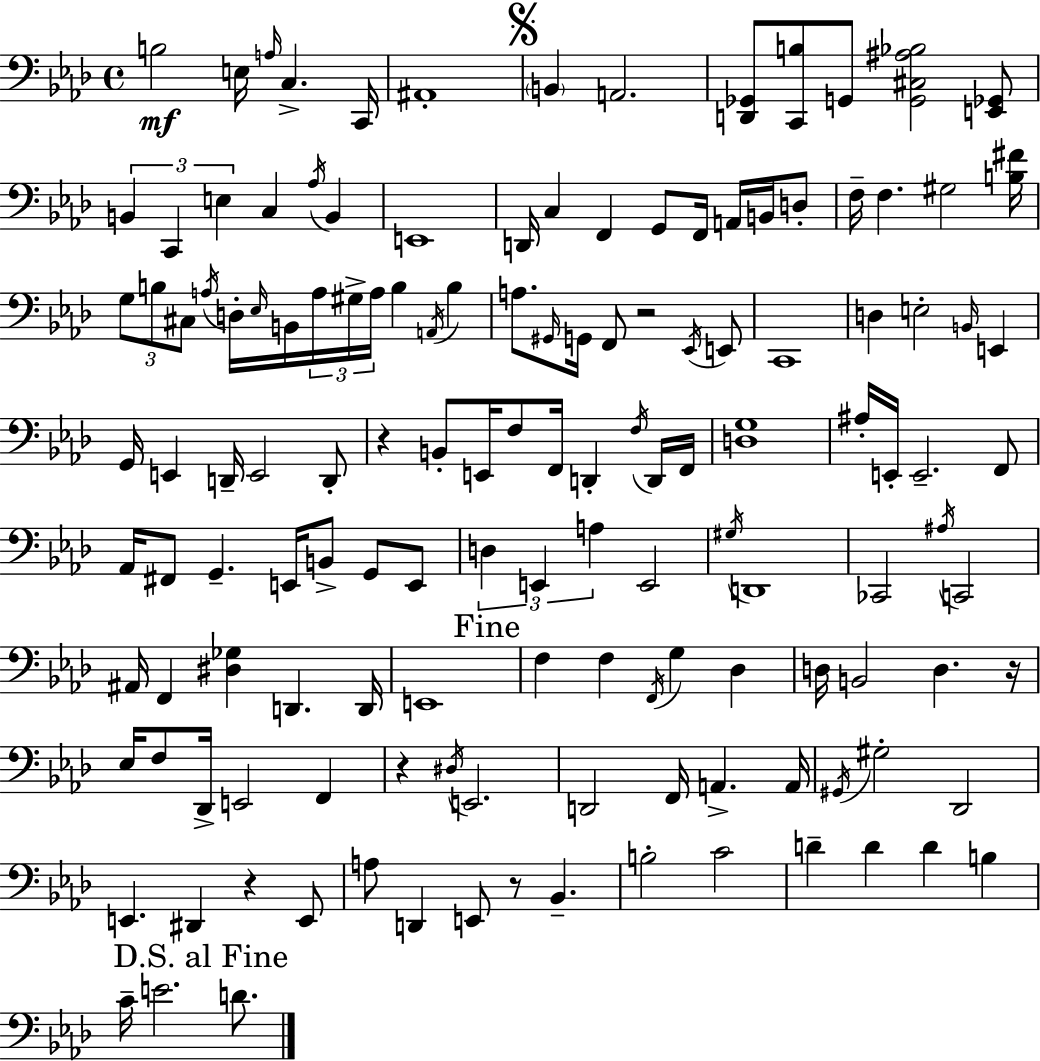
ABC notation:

X:1
T:
M:C
L:1/8
K:Fm clef=bass
!mf!=B,4 =E,/2 {=A,/2} !accent!C,3 C,,/2 | .^A,,8 !segno!| =B,,2 =A,,6 | [=D,,_G,,] [C,,=B,] =G,, [=G,,^C,^A,_B,]4 [=E,,_G,,] |
(3=B,,2 C,,2 =E,2 C,2 {/A,/2} =B,,2 | =E,,8 | =D,,/2 C,2 F,,2 G,, F,,/2 =A,,/2 =B,,/2 .=D, | !tenuto!F,/2 F,3 ^G,4 [=B,^F]/2 |
(3G, =B, ^C, {/=A,/2} .=D,/2 {E,/2} =B,,/2 (3=A,/2 !accent!^G,/2 =A,/2 =B,2 {/=A,,/2} =B,2 | =A,3/2 {^G,,/2} =G,,/2 F,, z4 {/E,,/2} =E,, | C,,8 | =D,2 .=E,4 {=B,,/2} =E,,2 |
G,,/2 =E,,2 !tenuto!=D,,/2 =E,,4 .=D,, | z2 .=B,, =E,,/2 F, F,,/2 .=D,,2 {/F,/2} =D,,/2 F,,/2 | [=D,G,]8 | .^A,/2 .=E,,/2 !tenuto!=E,,6 F,, |
A,,/2 ^F,, !tenuto!G,,3 =E,,/2 !accent!=B,, G,, =E,, | (3=D,2 =E,,2 =A,2 =E,,4 | {/^G,/2} =D,,8 | _C,,4 {/^A,/2} =C,,4 |
^A,,/2 F,,2 [^D,_G,]2 =D,,3 =D,,/2 | =E,,8 "^Fine"| F,2 F,2 {/F,,/2} G,2 D,2 | =D,/2 =B,,4 =D,3 z/2 |
E,/2 F, !accent!D,,/2 =E,,4 F,,2 | z2 {/^D,/2} =E,,6 | =D,,4 F,,/2 !accent!=A,,3 =A,,/2 | {/^G,,/2} .^G,4 D,,4 |
=E,,3 ^D,,2 z2 =E,, | =A, =D,,2 =E,, z !tenuto!B,,3 | .=B,4 C4 | !tenuto!=D2 =D2 =D2 =B,2 |
!tenuto!C/2 =E6 =D3/2 "^D.S. al Fine"|]